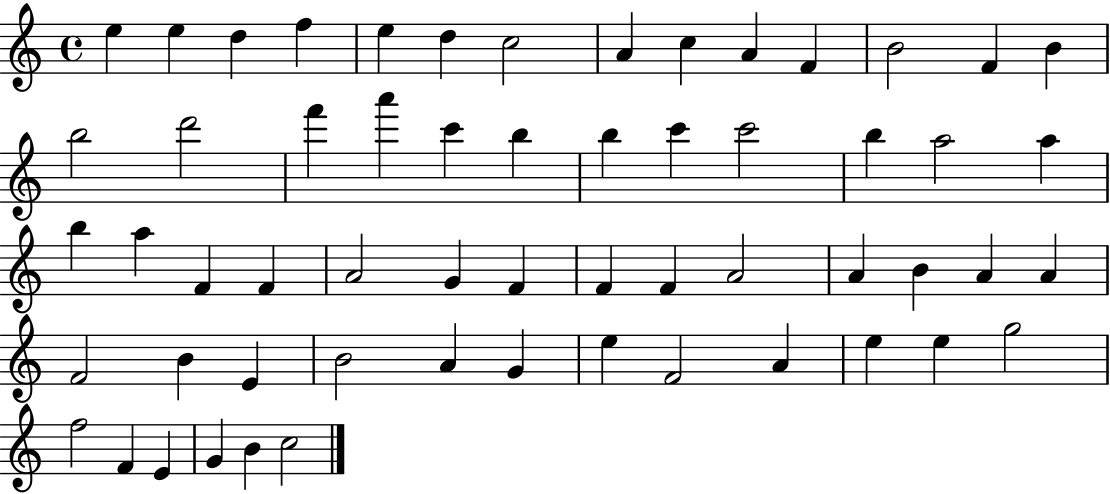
{
  \clef treble
  \time 4/4
  \defaultTimeSignature
  \key c \major
  e''4 e''4 d''4 f''4 | e''4 d''4 c''2 | a'4 c''4 a'4 f'4 | b'2 f'4 b'4 | \break b''2 d'''2 | f'''4 a'''4 c'''4 b''4 | b''4 c'''4 c'''2 | b''4 a''2 a''4 | \break b''4 a''4 f'4 f'4 | a'2 g'4 f'4 | f'4 f'4 a'2 | a'4 b'4 a'4 a'4 | \break f'2 b'4 e'4 | b'2 a'4 g'4 | e''4 f'2 a'4 | e''4 e''4 g''2 | \break f''2 f'4 e'4 | g'4 b'4 c''2 | \bar "|."
}